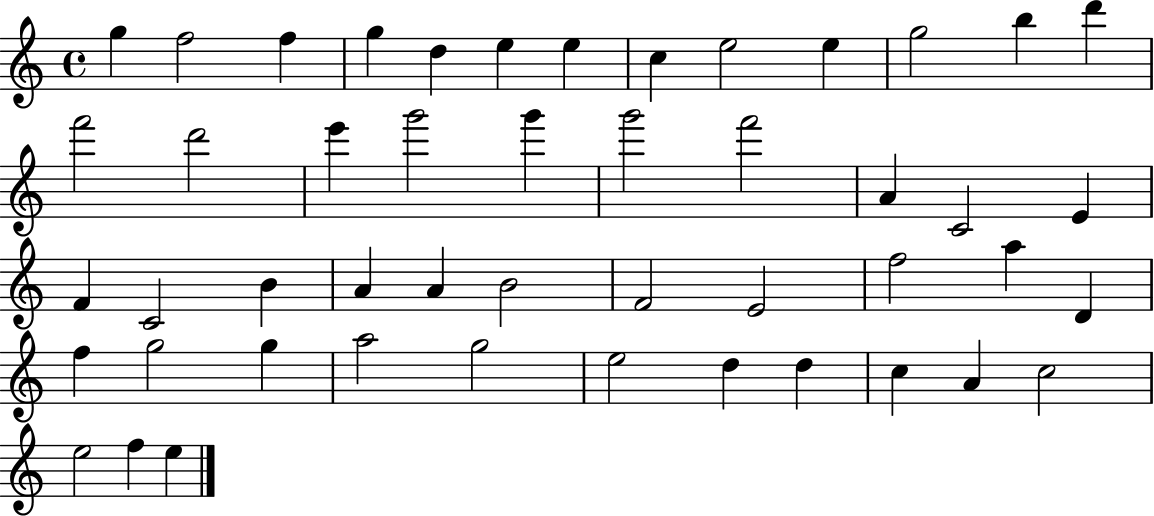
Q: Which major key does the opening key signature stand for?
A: C major